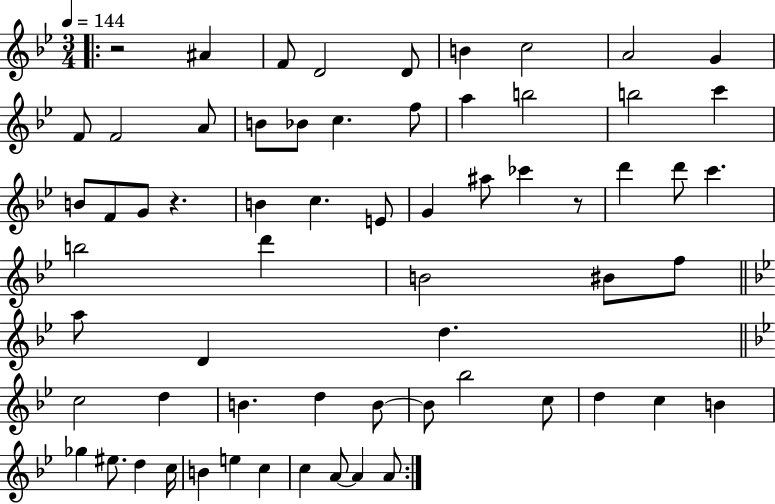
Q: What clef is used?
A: treble